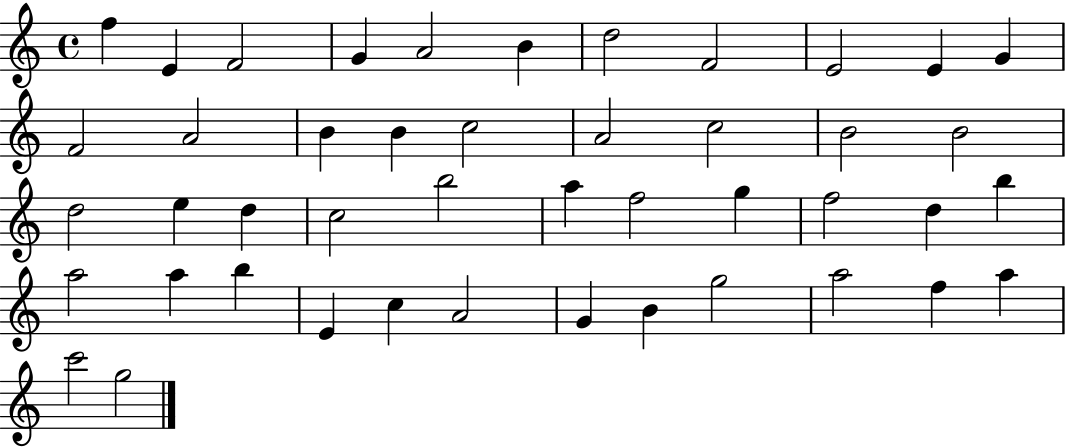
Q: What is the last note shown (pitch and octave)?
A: G5